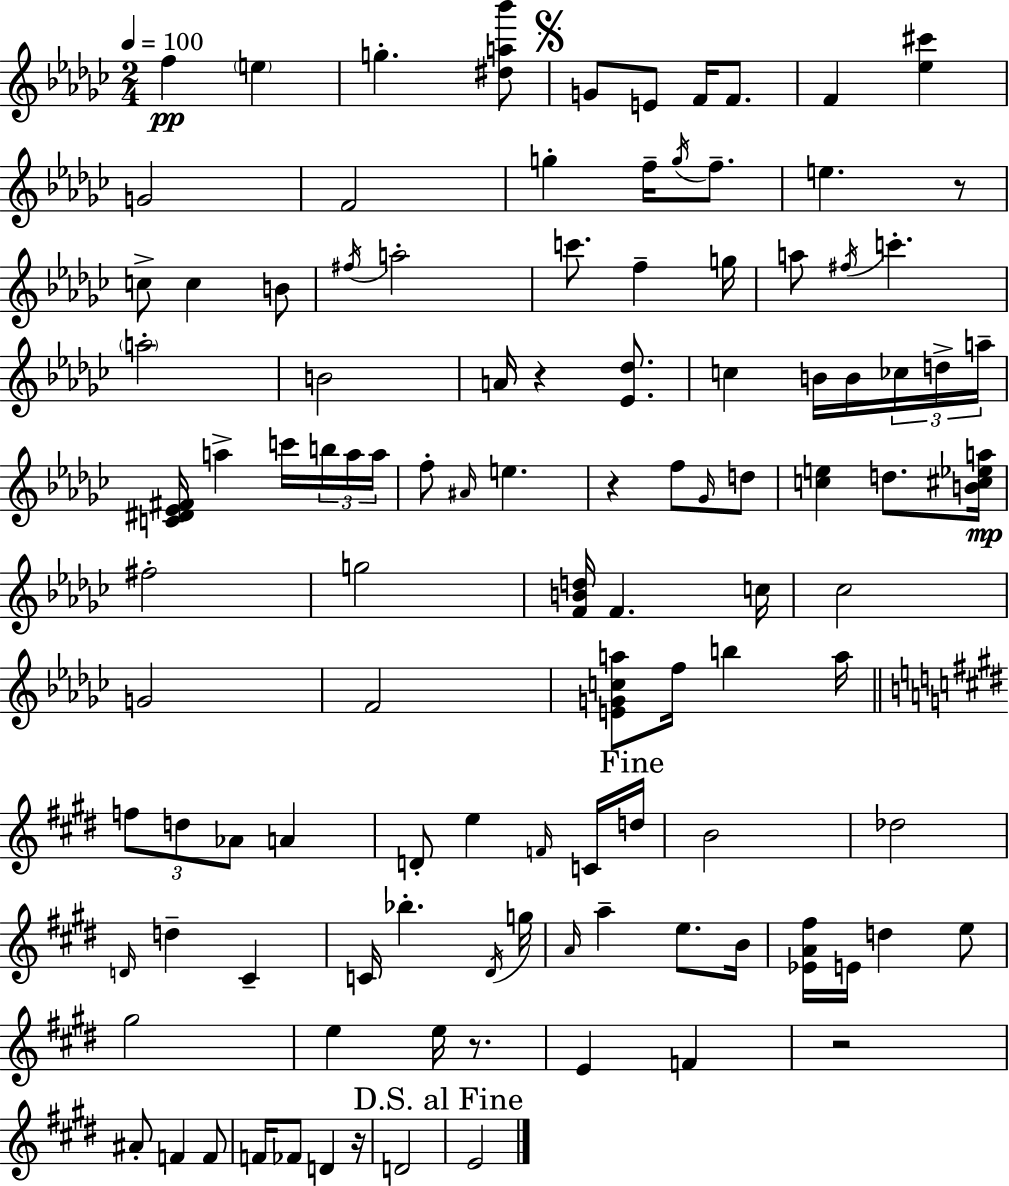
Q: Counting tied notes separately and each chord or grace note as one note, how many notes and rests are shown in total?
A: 110